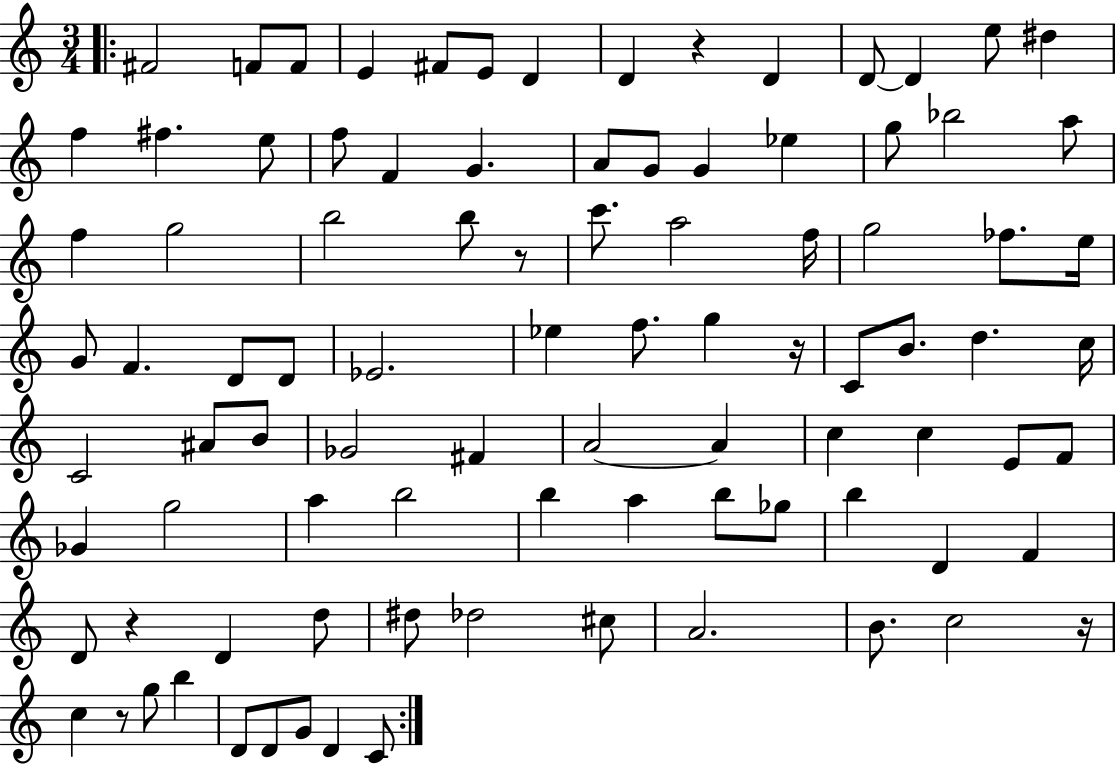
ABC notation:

X:1
T:
M:3/4
L:1/8
K:C
|: ^F4 =F =F | E2 ^F E D2 | D2 z2 D2 | D- D2 e ^d2 |
f2 ^f3 e | f F2 G3 | A G G2 _e2 | g _b4 a |
f2 g4 | b4 b z | c'3/2 a4 f/2 | g4 _f3/2 e/2 |
G F3 D D | _E6 | _e2 f3/2 g2 z/2 | C B3/2 d3 c/2 |
C4 ^A B | _G4 ^F2 | A4- A2 | c2 c2 E F |
_G2 =g4 | a2 b4 | b2 a2 b _g | b2 D2 F2 |
D z2 D2 d | ^d _d4 ^c | A6 | B3/2 c4 z/2 |
c2 z g b2 | D D G D2 C :|